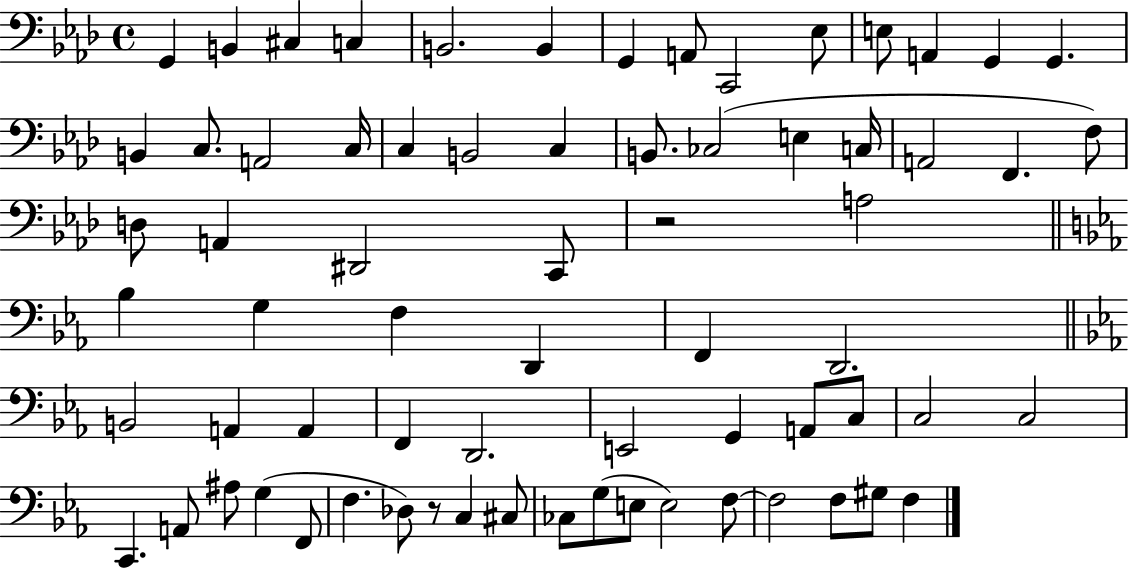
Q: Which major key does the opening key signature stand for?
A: Ab major